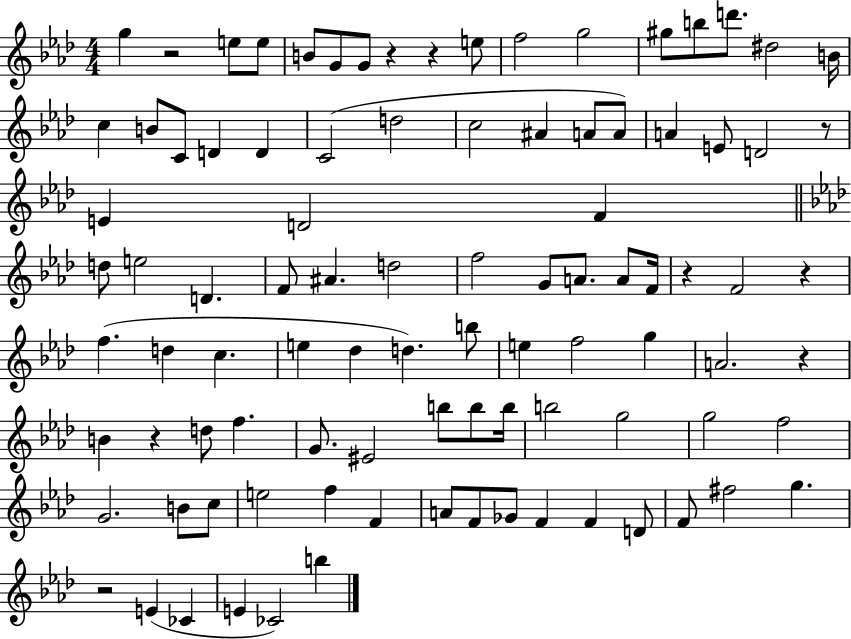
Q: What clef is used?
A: treble